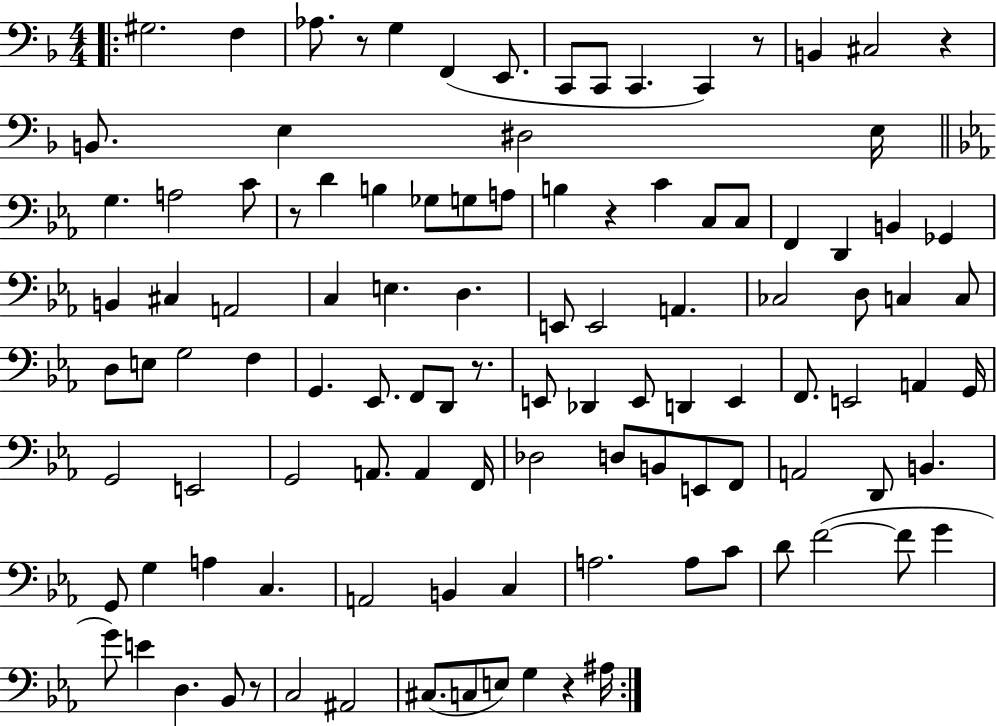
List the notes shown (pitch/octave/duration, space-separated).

G#3/h. F3/q Ab3/e. R/e G3/q F2/q E2/e. C2/e C2/e C2/q. C2/q R/e B2/q C#3/h R/q B2/e. E3/q D#3/h E3/s G3/q. A3/h C4/e R/e D4/q B3/q Gb3/e G3/e A3/e B3/q R/q C4/q C3/e C3/e F2/q D2/q B2/q Gb2/q B2/q C#3/q A2/h C3/q E3/q. D3/q. E2/e E2/h A2/q. Cb3/h D3/e C3/q C3/e D3/e E3/e G3/h F3/q G2/q. Eb2/e. F2/e D2/e R/e. E2/e Db2/q E2/e D2/q E2/q F2/e. E2/h A2/q G2/s G2/h E2/h G2/h A2/e. A2/q F2/s Db3/h D3/e B2/e E2/e F2/e A2/h D2/e B2/q. G2/e G3/q A3/q C3/q. A2/h B2/q C3/q A3/h. A3/e C4/e D4/e F4/h F4/e G4/q G4/e E4/q D3/q. Bb2/e R/e C3/h A#2/h C#3/e. C3/e E3/e G3/q R/q A#3/s